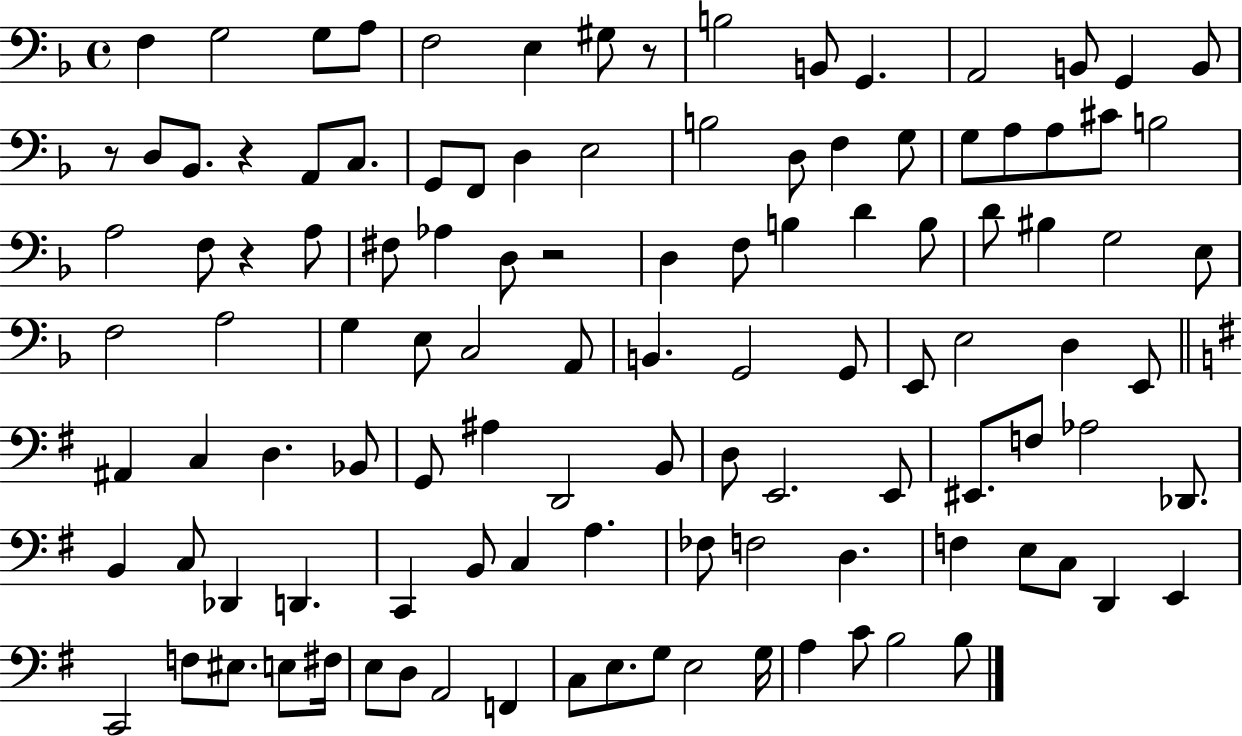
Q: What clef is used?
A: bass